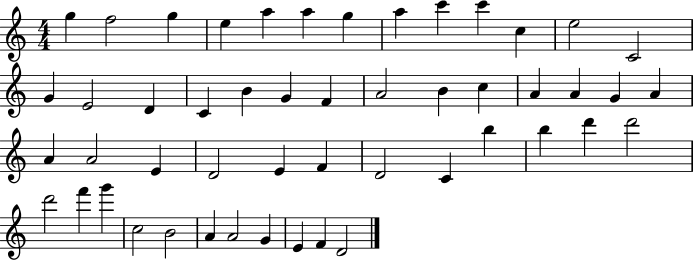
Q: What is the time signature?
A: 4/4